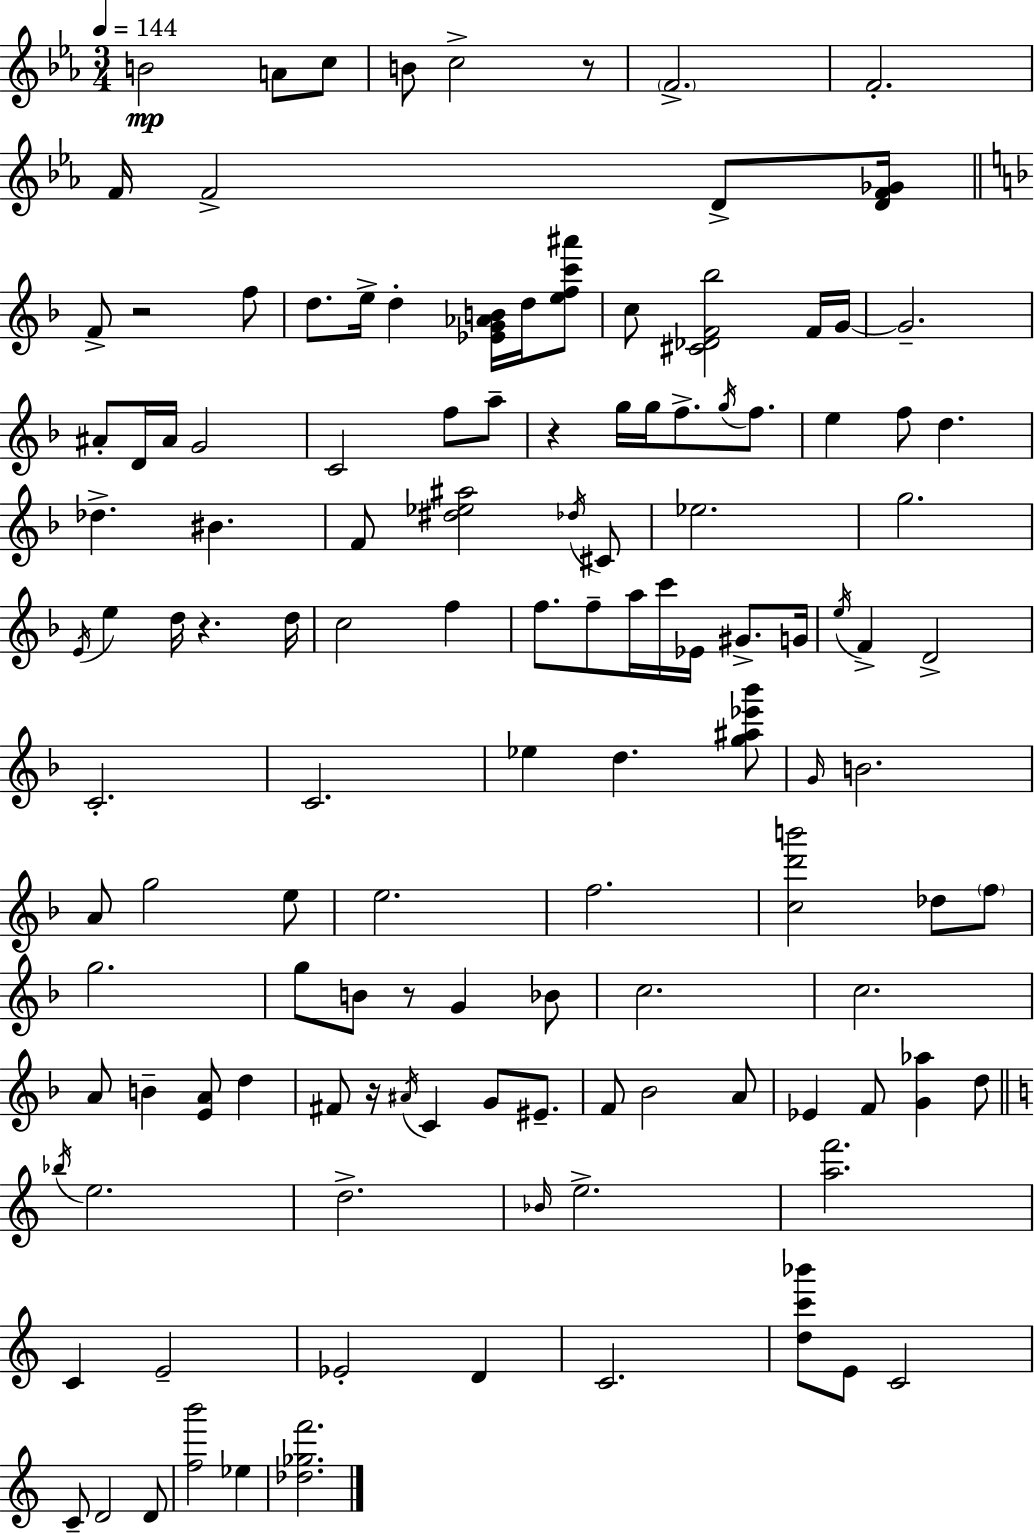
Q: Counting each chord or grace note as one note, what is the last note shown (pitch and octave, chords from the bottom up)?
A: [Db5,Gb5,F6]